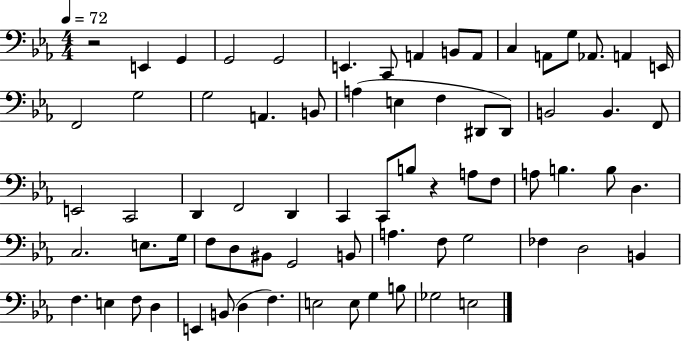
{
  \clef bass
  \numericTimeSignature
  \time 4/4
  \key ees \major
  \tempo 4 = 72
  r2 e,4 g,4 | g,2 g,2 | e,4. c,8 a,4 b,8 a,8 | c4 a,8 g8 aes,8. a,4 e,16 | \break f,2 g2 | g2 a,4. b,8 | a4( e4 f4 dis,8 dis,8) | b,2 b,4. f,8 | \break e,2 c,2 | d,4 f,2 d,4 | c,4 c,8 b8 r4 a8 f8 | a8 b4. b8 d4. | \break c2. e8. g16 | f8 d8 bis,8 g,2 b,8 | a4. f8 g2 | fes4 d2 b,4 | \break f4. e4 f8 d4 | e,4 b,8( d4 f4.) | e2 e8 g4 b8 | ges2 e2 | \break \bar "|."
}